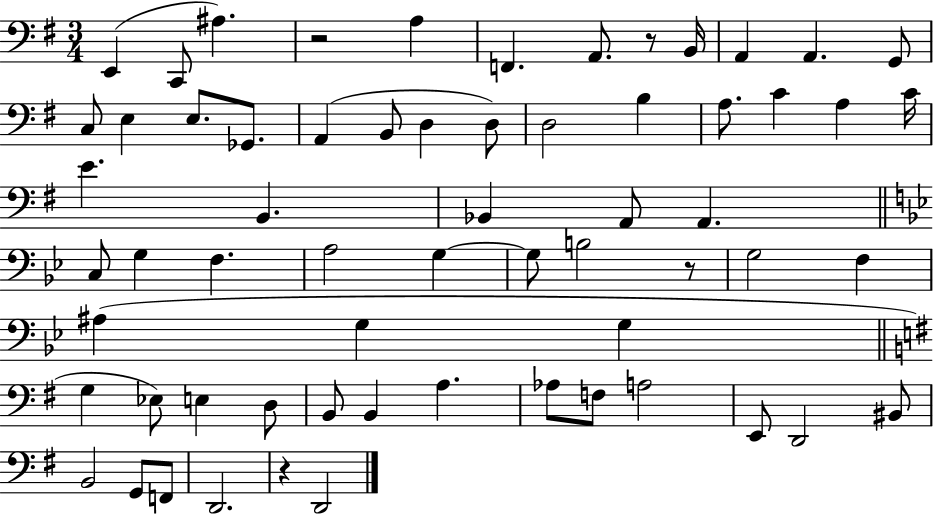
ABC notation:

X:1
T:
M:3/4
L:1/8
K:G clef=bass
(E,,2 C,, ^A,3) | z4 A,2 | =F,,3 A,,3/2 z B,,/2 | A,,2 A,,3 G,, |
C, E,2 E,3/2 _G,,3/2 | (A,,2 B,, D,2 D,) | D,4 B,2 | A,3/2 C2 A,2 C/2 |
E3 B,,3 | _B,,2 A,, A,,3 ||
K:Bb clef=bass
C, G,2 F,3 | A,4 G,2- | G, =B,4 z | G,4 F,2 |
(^A,2 G,2 G,2 ||
K:Em clef=bass
G,2 _E,) =E,2 D, | B,, B,,2 A,3 | _A, =F, =A,4 | E,, D,,4 ^B,, |
B,,4 G,, =F,, | D,,6 | z2 D,,4 |]